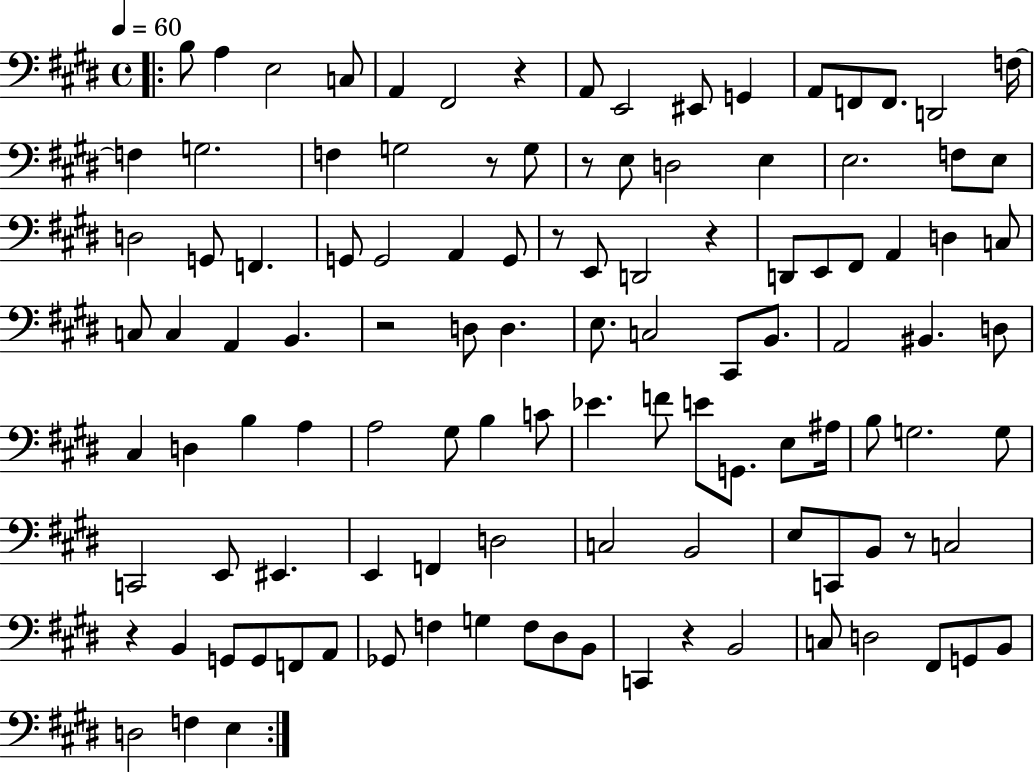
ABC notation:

X:1
T:
M:C
L:1/8
Q:1/4=60
K:E clef=bass
|: B, A,2 E,4 =C, | A,,2 F,,4 z2 | A,, E,,4 ^E,, =G,,2 | A,, =F,, =F,,3/2 =D,,4 =F,/2- |
=F,2 =G,6 | =F,2 =G,4 z =G, | z E, =D,4 E,2 | E,6 =F, E, |
=D,4 =G,, =F,,3 | =G,, =G,,4 A,,2 =G,, | z E,, =D,,4 z2 | =D,, E,, F,, A,,2 =D,2 =C, |
=C, =C,2 A,,2 B,,3 | z4 =D, =D,3 | E,3/2 =C,4 ^C,, B,,3/2 | A,,4 ^B,,3 =D, |
C,2 =D,2 B,2 A,2 | A,4 G, B,2 =C | _E3 =F =E =G,,3/2 =E, ^A,/2 | B, =G,6 =G, |
=C,,4 E,, ^E,,3 | E,,2 =F,,2 =D,4 | =C,4 B,,4 | E, =C,, B,, z =C,4 |
z2 B,,2 =G,, =G,, =F,, A,, | _G,, =F,2 =G,2 =F, D, B,, | =C,,2 z2 B,,4 | =C, =D,4 F,, =G,, B,, |
=D,4 =F,2 E,2 :|